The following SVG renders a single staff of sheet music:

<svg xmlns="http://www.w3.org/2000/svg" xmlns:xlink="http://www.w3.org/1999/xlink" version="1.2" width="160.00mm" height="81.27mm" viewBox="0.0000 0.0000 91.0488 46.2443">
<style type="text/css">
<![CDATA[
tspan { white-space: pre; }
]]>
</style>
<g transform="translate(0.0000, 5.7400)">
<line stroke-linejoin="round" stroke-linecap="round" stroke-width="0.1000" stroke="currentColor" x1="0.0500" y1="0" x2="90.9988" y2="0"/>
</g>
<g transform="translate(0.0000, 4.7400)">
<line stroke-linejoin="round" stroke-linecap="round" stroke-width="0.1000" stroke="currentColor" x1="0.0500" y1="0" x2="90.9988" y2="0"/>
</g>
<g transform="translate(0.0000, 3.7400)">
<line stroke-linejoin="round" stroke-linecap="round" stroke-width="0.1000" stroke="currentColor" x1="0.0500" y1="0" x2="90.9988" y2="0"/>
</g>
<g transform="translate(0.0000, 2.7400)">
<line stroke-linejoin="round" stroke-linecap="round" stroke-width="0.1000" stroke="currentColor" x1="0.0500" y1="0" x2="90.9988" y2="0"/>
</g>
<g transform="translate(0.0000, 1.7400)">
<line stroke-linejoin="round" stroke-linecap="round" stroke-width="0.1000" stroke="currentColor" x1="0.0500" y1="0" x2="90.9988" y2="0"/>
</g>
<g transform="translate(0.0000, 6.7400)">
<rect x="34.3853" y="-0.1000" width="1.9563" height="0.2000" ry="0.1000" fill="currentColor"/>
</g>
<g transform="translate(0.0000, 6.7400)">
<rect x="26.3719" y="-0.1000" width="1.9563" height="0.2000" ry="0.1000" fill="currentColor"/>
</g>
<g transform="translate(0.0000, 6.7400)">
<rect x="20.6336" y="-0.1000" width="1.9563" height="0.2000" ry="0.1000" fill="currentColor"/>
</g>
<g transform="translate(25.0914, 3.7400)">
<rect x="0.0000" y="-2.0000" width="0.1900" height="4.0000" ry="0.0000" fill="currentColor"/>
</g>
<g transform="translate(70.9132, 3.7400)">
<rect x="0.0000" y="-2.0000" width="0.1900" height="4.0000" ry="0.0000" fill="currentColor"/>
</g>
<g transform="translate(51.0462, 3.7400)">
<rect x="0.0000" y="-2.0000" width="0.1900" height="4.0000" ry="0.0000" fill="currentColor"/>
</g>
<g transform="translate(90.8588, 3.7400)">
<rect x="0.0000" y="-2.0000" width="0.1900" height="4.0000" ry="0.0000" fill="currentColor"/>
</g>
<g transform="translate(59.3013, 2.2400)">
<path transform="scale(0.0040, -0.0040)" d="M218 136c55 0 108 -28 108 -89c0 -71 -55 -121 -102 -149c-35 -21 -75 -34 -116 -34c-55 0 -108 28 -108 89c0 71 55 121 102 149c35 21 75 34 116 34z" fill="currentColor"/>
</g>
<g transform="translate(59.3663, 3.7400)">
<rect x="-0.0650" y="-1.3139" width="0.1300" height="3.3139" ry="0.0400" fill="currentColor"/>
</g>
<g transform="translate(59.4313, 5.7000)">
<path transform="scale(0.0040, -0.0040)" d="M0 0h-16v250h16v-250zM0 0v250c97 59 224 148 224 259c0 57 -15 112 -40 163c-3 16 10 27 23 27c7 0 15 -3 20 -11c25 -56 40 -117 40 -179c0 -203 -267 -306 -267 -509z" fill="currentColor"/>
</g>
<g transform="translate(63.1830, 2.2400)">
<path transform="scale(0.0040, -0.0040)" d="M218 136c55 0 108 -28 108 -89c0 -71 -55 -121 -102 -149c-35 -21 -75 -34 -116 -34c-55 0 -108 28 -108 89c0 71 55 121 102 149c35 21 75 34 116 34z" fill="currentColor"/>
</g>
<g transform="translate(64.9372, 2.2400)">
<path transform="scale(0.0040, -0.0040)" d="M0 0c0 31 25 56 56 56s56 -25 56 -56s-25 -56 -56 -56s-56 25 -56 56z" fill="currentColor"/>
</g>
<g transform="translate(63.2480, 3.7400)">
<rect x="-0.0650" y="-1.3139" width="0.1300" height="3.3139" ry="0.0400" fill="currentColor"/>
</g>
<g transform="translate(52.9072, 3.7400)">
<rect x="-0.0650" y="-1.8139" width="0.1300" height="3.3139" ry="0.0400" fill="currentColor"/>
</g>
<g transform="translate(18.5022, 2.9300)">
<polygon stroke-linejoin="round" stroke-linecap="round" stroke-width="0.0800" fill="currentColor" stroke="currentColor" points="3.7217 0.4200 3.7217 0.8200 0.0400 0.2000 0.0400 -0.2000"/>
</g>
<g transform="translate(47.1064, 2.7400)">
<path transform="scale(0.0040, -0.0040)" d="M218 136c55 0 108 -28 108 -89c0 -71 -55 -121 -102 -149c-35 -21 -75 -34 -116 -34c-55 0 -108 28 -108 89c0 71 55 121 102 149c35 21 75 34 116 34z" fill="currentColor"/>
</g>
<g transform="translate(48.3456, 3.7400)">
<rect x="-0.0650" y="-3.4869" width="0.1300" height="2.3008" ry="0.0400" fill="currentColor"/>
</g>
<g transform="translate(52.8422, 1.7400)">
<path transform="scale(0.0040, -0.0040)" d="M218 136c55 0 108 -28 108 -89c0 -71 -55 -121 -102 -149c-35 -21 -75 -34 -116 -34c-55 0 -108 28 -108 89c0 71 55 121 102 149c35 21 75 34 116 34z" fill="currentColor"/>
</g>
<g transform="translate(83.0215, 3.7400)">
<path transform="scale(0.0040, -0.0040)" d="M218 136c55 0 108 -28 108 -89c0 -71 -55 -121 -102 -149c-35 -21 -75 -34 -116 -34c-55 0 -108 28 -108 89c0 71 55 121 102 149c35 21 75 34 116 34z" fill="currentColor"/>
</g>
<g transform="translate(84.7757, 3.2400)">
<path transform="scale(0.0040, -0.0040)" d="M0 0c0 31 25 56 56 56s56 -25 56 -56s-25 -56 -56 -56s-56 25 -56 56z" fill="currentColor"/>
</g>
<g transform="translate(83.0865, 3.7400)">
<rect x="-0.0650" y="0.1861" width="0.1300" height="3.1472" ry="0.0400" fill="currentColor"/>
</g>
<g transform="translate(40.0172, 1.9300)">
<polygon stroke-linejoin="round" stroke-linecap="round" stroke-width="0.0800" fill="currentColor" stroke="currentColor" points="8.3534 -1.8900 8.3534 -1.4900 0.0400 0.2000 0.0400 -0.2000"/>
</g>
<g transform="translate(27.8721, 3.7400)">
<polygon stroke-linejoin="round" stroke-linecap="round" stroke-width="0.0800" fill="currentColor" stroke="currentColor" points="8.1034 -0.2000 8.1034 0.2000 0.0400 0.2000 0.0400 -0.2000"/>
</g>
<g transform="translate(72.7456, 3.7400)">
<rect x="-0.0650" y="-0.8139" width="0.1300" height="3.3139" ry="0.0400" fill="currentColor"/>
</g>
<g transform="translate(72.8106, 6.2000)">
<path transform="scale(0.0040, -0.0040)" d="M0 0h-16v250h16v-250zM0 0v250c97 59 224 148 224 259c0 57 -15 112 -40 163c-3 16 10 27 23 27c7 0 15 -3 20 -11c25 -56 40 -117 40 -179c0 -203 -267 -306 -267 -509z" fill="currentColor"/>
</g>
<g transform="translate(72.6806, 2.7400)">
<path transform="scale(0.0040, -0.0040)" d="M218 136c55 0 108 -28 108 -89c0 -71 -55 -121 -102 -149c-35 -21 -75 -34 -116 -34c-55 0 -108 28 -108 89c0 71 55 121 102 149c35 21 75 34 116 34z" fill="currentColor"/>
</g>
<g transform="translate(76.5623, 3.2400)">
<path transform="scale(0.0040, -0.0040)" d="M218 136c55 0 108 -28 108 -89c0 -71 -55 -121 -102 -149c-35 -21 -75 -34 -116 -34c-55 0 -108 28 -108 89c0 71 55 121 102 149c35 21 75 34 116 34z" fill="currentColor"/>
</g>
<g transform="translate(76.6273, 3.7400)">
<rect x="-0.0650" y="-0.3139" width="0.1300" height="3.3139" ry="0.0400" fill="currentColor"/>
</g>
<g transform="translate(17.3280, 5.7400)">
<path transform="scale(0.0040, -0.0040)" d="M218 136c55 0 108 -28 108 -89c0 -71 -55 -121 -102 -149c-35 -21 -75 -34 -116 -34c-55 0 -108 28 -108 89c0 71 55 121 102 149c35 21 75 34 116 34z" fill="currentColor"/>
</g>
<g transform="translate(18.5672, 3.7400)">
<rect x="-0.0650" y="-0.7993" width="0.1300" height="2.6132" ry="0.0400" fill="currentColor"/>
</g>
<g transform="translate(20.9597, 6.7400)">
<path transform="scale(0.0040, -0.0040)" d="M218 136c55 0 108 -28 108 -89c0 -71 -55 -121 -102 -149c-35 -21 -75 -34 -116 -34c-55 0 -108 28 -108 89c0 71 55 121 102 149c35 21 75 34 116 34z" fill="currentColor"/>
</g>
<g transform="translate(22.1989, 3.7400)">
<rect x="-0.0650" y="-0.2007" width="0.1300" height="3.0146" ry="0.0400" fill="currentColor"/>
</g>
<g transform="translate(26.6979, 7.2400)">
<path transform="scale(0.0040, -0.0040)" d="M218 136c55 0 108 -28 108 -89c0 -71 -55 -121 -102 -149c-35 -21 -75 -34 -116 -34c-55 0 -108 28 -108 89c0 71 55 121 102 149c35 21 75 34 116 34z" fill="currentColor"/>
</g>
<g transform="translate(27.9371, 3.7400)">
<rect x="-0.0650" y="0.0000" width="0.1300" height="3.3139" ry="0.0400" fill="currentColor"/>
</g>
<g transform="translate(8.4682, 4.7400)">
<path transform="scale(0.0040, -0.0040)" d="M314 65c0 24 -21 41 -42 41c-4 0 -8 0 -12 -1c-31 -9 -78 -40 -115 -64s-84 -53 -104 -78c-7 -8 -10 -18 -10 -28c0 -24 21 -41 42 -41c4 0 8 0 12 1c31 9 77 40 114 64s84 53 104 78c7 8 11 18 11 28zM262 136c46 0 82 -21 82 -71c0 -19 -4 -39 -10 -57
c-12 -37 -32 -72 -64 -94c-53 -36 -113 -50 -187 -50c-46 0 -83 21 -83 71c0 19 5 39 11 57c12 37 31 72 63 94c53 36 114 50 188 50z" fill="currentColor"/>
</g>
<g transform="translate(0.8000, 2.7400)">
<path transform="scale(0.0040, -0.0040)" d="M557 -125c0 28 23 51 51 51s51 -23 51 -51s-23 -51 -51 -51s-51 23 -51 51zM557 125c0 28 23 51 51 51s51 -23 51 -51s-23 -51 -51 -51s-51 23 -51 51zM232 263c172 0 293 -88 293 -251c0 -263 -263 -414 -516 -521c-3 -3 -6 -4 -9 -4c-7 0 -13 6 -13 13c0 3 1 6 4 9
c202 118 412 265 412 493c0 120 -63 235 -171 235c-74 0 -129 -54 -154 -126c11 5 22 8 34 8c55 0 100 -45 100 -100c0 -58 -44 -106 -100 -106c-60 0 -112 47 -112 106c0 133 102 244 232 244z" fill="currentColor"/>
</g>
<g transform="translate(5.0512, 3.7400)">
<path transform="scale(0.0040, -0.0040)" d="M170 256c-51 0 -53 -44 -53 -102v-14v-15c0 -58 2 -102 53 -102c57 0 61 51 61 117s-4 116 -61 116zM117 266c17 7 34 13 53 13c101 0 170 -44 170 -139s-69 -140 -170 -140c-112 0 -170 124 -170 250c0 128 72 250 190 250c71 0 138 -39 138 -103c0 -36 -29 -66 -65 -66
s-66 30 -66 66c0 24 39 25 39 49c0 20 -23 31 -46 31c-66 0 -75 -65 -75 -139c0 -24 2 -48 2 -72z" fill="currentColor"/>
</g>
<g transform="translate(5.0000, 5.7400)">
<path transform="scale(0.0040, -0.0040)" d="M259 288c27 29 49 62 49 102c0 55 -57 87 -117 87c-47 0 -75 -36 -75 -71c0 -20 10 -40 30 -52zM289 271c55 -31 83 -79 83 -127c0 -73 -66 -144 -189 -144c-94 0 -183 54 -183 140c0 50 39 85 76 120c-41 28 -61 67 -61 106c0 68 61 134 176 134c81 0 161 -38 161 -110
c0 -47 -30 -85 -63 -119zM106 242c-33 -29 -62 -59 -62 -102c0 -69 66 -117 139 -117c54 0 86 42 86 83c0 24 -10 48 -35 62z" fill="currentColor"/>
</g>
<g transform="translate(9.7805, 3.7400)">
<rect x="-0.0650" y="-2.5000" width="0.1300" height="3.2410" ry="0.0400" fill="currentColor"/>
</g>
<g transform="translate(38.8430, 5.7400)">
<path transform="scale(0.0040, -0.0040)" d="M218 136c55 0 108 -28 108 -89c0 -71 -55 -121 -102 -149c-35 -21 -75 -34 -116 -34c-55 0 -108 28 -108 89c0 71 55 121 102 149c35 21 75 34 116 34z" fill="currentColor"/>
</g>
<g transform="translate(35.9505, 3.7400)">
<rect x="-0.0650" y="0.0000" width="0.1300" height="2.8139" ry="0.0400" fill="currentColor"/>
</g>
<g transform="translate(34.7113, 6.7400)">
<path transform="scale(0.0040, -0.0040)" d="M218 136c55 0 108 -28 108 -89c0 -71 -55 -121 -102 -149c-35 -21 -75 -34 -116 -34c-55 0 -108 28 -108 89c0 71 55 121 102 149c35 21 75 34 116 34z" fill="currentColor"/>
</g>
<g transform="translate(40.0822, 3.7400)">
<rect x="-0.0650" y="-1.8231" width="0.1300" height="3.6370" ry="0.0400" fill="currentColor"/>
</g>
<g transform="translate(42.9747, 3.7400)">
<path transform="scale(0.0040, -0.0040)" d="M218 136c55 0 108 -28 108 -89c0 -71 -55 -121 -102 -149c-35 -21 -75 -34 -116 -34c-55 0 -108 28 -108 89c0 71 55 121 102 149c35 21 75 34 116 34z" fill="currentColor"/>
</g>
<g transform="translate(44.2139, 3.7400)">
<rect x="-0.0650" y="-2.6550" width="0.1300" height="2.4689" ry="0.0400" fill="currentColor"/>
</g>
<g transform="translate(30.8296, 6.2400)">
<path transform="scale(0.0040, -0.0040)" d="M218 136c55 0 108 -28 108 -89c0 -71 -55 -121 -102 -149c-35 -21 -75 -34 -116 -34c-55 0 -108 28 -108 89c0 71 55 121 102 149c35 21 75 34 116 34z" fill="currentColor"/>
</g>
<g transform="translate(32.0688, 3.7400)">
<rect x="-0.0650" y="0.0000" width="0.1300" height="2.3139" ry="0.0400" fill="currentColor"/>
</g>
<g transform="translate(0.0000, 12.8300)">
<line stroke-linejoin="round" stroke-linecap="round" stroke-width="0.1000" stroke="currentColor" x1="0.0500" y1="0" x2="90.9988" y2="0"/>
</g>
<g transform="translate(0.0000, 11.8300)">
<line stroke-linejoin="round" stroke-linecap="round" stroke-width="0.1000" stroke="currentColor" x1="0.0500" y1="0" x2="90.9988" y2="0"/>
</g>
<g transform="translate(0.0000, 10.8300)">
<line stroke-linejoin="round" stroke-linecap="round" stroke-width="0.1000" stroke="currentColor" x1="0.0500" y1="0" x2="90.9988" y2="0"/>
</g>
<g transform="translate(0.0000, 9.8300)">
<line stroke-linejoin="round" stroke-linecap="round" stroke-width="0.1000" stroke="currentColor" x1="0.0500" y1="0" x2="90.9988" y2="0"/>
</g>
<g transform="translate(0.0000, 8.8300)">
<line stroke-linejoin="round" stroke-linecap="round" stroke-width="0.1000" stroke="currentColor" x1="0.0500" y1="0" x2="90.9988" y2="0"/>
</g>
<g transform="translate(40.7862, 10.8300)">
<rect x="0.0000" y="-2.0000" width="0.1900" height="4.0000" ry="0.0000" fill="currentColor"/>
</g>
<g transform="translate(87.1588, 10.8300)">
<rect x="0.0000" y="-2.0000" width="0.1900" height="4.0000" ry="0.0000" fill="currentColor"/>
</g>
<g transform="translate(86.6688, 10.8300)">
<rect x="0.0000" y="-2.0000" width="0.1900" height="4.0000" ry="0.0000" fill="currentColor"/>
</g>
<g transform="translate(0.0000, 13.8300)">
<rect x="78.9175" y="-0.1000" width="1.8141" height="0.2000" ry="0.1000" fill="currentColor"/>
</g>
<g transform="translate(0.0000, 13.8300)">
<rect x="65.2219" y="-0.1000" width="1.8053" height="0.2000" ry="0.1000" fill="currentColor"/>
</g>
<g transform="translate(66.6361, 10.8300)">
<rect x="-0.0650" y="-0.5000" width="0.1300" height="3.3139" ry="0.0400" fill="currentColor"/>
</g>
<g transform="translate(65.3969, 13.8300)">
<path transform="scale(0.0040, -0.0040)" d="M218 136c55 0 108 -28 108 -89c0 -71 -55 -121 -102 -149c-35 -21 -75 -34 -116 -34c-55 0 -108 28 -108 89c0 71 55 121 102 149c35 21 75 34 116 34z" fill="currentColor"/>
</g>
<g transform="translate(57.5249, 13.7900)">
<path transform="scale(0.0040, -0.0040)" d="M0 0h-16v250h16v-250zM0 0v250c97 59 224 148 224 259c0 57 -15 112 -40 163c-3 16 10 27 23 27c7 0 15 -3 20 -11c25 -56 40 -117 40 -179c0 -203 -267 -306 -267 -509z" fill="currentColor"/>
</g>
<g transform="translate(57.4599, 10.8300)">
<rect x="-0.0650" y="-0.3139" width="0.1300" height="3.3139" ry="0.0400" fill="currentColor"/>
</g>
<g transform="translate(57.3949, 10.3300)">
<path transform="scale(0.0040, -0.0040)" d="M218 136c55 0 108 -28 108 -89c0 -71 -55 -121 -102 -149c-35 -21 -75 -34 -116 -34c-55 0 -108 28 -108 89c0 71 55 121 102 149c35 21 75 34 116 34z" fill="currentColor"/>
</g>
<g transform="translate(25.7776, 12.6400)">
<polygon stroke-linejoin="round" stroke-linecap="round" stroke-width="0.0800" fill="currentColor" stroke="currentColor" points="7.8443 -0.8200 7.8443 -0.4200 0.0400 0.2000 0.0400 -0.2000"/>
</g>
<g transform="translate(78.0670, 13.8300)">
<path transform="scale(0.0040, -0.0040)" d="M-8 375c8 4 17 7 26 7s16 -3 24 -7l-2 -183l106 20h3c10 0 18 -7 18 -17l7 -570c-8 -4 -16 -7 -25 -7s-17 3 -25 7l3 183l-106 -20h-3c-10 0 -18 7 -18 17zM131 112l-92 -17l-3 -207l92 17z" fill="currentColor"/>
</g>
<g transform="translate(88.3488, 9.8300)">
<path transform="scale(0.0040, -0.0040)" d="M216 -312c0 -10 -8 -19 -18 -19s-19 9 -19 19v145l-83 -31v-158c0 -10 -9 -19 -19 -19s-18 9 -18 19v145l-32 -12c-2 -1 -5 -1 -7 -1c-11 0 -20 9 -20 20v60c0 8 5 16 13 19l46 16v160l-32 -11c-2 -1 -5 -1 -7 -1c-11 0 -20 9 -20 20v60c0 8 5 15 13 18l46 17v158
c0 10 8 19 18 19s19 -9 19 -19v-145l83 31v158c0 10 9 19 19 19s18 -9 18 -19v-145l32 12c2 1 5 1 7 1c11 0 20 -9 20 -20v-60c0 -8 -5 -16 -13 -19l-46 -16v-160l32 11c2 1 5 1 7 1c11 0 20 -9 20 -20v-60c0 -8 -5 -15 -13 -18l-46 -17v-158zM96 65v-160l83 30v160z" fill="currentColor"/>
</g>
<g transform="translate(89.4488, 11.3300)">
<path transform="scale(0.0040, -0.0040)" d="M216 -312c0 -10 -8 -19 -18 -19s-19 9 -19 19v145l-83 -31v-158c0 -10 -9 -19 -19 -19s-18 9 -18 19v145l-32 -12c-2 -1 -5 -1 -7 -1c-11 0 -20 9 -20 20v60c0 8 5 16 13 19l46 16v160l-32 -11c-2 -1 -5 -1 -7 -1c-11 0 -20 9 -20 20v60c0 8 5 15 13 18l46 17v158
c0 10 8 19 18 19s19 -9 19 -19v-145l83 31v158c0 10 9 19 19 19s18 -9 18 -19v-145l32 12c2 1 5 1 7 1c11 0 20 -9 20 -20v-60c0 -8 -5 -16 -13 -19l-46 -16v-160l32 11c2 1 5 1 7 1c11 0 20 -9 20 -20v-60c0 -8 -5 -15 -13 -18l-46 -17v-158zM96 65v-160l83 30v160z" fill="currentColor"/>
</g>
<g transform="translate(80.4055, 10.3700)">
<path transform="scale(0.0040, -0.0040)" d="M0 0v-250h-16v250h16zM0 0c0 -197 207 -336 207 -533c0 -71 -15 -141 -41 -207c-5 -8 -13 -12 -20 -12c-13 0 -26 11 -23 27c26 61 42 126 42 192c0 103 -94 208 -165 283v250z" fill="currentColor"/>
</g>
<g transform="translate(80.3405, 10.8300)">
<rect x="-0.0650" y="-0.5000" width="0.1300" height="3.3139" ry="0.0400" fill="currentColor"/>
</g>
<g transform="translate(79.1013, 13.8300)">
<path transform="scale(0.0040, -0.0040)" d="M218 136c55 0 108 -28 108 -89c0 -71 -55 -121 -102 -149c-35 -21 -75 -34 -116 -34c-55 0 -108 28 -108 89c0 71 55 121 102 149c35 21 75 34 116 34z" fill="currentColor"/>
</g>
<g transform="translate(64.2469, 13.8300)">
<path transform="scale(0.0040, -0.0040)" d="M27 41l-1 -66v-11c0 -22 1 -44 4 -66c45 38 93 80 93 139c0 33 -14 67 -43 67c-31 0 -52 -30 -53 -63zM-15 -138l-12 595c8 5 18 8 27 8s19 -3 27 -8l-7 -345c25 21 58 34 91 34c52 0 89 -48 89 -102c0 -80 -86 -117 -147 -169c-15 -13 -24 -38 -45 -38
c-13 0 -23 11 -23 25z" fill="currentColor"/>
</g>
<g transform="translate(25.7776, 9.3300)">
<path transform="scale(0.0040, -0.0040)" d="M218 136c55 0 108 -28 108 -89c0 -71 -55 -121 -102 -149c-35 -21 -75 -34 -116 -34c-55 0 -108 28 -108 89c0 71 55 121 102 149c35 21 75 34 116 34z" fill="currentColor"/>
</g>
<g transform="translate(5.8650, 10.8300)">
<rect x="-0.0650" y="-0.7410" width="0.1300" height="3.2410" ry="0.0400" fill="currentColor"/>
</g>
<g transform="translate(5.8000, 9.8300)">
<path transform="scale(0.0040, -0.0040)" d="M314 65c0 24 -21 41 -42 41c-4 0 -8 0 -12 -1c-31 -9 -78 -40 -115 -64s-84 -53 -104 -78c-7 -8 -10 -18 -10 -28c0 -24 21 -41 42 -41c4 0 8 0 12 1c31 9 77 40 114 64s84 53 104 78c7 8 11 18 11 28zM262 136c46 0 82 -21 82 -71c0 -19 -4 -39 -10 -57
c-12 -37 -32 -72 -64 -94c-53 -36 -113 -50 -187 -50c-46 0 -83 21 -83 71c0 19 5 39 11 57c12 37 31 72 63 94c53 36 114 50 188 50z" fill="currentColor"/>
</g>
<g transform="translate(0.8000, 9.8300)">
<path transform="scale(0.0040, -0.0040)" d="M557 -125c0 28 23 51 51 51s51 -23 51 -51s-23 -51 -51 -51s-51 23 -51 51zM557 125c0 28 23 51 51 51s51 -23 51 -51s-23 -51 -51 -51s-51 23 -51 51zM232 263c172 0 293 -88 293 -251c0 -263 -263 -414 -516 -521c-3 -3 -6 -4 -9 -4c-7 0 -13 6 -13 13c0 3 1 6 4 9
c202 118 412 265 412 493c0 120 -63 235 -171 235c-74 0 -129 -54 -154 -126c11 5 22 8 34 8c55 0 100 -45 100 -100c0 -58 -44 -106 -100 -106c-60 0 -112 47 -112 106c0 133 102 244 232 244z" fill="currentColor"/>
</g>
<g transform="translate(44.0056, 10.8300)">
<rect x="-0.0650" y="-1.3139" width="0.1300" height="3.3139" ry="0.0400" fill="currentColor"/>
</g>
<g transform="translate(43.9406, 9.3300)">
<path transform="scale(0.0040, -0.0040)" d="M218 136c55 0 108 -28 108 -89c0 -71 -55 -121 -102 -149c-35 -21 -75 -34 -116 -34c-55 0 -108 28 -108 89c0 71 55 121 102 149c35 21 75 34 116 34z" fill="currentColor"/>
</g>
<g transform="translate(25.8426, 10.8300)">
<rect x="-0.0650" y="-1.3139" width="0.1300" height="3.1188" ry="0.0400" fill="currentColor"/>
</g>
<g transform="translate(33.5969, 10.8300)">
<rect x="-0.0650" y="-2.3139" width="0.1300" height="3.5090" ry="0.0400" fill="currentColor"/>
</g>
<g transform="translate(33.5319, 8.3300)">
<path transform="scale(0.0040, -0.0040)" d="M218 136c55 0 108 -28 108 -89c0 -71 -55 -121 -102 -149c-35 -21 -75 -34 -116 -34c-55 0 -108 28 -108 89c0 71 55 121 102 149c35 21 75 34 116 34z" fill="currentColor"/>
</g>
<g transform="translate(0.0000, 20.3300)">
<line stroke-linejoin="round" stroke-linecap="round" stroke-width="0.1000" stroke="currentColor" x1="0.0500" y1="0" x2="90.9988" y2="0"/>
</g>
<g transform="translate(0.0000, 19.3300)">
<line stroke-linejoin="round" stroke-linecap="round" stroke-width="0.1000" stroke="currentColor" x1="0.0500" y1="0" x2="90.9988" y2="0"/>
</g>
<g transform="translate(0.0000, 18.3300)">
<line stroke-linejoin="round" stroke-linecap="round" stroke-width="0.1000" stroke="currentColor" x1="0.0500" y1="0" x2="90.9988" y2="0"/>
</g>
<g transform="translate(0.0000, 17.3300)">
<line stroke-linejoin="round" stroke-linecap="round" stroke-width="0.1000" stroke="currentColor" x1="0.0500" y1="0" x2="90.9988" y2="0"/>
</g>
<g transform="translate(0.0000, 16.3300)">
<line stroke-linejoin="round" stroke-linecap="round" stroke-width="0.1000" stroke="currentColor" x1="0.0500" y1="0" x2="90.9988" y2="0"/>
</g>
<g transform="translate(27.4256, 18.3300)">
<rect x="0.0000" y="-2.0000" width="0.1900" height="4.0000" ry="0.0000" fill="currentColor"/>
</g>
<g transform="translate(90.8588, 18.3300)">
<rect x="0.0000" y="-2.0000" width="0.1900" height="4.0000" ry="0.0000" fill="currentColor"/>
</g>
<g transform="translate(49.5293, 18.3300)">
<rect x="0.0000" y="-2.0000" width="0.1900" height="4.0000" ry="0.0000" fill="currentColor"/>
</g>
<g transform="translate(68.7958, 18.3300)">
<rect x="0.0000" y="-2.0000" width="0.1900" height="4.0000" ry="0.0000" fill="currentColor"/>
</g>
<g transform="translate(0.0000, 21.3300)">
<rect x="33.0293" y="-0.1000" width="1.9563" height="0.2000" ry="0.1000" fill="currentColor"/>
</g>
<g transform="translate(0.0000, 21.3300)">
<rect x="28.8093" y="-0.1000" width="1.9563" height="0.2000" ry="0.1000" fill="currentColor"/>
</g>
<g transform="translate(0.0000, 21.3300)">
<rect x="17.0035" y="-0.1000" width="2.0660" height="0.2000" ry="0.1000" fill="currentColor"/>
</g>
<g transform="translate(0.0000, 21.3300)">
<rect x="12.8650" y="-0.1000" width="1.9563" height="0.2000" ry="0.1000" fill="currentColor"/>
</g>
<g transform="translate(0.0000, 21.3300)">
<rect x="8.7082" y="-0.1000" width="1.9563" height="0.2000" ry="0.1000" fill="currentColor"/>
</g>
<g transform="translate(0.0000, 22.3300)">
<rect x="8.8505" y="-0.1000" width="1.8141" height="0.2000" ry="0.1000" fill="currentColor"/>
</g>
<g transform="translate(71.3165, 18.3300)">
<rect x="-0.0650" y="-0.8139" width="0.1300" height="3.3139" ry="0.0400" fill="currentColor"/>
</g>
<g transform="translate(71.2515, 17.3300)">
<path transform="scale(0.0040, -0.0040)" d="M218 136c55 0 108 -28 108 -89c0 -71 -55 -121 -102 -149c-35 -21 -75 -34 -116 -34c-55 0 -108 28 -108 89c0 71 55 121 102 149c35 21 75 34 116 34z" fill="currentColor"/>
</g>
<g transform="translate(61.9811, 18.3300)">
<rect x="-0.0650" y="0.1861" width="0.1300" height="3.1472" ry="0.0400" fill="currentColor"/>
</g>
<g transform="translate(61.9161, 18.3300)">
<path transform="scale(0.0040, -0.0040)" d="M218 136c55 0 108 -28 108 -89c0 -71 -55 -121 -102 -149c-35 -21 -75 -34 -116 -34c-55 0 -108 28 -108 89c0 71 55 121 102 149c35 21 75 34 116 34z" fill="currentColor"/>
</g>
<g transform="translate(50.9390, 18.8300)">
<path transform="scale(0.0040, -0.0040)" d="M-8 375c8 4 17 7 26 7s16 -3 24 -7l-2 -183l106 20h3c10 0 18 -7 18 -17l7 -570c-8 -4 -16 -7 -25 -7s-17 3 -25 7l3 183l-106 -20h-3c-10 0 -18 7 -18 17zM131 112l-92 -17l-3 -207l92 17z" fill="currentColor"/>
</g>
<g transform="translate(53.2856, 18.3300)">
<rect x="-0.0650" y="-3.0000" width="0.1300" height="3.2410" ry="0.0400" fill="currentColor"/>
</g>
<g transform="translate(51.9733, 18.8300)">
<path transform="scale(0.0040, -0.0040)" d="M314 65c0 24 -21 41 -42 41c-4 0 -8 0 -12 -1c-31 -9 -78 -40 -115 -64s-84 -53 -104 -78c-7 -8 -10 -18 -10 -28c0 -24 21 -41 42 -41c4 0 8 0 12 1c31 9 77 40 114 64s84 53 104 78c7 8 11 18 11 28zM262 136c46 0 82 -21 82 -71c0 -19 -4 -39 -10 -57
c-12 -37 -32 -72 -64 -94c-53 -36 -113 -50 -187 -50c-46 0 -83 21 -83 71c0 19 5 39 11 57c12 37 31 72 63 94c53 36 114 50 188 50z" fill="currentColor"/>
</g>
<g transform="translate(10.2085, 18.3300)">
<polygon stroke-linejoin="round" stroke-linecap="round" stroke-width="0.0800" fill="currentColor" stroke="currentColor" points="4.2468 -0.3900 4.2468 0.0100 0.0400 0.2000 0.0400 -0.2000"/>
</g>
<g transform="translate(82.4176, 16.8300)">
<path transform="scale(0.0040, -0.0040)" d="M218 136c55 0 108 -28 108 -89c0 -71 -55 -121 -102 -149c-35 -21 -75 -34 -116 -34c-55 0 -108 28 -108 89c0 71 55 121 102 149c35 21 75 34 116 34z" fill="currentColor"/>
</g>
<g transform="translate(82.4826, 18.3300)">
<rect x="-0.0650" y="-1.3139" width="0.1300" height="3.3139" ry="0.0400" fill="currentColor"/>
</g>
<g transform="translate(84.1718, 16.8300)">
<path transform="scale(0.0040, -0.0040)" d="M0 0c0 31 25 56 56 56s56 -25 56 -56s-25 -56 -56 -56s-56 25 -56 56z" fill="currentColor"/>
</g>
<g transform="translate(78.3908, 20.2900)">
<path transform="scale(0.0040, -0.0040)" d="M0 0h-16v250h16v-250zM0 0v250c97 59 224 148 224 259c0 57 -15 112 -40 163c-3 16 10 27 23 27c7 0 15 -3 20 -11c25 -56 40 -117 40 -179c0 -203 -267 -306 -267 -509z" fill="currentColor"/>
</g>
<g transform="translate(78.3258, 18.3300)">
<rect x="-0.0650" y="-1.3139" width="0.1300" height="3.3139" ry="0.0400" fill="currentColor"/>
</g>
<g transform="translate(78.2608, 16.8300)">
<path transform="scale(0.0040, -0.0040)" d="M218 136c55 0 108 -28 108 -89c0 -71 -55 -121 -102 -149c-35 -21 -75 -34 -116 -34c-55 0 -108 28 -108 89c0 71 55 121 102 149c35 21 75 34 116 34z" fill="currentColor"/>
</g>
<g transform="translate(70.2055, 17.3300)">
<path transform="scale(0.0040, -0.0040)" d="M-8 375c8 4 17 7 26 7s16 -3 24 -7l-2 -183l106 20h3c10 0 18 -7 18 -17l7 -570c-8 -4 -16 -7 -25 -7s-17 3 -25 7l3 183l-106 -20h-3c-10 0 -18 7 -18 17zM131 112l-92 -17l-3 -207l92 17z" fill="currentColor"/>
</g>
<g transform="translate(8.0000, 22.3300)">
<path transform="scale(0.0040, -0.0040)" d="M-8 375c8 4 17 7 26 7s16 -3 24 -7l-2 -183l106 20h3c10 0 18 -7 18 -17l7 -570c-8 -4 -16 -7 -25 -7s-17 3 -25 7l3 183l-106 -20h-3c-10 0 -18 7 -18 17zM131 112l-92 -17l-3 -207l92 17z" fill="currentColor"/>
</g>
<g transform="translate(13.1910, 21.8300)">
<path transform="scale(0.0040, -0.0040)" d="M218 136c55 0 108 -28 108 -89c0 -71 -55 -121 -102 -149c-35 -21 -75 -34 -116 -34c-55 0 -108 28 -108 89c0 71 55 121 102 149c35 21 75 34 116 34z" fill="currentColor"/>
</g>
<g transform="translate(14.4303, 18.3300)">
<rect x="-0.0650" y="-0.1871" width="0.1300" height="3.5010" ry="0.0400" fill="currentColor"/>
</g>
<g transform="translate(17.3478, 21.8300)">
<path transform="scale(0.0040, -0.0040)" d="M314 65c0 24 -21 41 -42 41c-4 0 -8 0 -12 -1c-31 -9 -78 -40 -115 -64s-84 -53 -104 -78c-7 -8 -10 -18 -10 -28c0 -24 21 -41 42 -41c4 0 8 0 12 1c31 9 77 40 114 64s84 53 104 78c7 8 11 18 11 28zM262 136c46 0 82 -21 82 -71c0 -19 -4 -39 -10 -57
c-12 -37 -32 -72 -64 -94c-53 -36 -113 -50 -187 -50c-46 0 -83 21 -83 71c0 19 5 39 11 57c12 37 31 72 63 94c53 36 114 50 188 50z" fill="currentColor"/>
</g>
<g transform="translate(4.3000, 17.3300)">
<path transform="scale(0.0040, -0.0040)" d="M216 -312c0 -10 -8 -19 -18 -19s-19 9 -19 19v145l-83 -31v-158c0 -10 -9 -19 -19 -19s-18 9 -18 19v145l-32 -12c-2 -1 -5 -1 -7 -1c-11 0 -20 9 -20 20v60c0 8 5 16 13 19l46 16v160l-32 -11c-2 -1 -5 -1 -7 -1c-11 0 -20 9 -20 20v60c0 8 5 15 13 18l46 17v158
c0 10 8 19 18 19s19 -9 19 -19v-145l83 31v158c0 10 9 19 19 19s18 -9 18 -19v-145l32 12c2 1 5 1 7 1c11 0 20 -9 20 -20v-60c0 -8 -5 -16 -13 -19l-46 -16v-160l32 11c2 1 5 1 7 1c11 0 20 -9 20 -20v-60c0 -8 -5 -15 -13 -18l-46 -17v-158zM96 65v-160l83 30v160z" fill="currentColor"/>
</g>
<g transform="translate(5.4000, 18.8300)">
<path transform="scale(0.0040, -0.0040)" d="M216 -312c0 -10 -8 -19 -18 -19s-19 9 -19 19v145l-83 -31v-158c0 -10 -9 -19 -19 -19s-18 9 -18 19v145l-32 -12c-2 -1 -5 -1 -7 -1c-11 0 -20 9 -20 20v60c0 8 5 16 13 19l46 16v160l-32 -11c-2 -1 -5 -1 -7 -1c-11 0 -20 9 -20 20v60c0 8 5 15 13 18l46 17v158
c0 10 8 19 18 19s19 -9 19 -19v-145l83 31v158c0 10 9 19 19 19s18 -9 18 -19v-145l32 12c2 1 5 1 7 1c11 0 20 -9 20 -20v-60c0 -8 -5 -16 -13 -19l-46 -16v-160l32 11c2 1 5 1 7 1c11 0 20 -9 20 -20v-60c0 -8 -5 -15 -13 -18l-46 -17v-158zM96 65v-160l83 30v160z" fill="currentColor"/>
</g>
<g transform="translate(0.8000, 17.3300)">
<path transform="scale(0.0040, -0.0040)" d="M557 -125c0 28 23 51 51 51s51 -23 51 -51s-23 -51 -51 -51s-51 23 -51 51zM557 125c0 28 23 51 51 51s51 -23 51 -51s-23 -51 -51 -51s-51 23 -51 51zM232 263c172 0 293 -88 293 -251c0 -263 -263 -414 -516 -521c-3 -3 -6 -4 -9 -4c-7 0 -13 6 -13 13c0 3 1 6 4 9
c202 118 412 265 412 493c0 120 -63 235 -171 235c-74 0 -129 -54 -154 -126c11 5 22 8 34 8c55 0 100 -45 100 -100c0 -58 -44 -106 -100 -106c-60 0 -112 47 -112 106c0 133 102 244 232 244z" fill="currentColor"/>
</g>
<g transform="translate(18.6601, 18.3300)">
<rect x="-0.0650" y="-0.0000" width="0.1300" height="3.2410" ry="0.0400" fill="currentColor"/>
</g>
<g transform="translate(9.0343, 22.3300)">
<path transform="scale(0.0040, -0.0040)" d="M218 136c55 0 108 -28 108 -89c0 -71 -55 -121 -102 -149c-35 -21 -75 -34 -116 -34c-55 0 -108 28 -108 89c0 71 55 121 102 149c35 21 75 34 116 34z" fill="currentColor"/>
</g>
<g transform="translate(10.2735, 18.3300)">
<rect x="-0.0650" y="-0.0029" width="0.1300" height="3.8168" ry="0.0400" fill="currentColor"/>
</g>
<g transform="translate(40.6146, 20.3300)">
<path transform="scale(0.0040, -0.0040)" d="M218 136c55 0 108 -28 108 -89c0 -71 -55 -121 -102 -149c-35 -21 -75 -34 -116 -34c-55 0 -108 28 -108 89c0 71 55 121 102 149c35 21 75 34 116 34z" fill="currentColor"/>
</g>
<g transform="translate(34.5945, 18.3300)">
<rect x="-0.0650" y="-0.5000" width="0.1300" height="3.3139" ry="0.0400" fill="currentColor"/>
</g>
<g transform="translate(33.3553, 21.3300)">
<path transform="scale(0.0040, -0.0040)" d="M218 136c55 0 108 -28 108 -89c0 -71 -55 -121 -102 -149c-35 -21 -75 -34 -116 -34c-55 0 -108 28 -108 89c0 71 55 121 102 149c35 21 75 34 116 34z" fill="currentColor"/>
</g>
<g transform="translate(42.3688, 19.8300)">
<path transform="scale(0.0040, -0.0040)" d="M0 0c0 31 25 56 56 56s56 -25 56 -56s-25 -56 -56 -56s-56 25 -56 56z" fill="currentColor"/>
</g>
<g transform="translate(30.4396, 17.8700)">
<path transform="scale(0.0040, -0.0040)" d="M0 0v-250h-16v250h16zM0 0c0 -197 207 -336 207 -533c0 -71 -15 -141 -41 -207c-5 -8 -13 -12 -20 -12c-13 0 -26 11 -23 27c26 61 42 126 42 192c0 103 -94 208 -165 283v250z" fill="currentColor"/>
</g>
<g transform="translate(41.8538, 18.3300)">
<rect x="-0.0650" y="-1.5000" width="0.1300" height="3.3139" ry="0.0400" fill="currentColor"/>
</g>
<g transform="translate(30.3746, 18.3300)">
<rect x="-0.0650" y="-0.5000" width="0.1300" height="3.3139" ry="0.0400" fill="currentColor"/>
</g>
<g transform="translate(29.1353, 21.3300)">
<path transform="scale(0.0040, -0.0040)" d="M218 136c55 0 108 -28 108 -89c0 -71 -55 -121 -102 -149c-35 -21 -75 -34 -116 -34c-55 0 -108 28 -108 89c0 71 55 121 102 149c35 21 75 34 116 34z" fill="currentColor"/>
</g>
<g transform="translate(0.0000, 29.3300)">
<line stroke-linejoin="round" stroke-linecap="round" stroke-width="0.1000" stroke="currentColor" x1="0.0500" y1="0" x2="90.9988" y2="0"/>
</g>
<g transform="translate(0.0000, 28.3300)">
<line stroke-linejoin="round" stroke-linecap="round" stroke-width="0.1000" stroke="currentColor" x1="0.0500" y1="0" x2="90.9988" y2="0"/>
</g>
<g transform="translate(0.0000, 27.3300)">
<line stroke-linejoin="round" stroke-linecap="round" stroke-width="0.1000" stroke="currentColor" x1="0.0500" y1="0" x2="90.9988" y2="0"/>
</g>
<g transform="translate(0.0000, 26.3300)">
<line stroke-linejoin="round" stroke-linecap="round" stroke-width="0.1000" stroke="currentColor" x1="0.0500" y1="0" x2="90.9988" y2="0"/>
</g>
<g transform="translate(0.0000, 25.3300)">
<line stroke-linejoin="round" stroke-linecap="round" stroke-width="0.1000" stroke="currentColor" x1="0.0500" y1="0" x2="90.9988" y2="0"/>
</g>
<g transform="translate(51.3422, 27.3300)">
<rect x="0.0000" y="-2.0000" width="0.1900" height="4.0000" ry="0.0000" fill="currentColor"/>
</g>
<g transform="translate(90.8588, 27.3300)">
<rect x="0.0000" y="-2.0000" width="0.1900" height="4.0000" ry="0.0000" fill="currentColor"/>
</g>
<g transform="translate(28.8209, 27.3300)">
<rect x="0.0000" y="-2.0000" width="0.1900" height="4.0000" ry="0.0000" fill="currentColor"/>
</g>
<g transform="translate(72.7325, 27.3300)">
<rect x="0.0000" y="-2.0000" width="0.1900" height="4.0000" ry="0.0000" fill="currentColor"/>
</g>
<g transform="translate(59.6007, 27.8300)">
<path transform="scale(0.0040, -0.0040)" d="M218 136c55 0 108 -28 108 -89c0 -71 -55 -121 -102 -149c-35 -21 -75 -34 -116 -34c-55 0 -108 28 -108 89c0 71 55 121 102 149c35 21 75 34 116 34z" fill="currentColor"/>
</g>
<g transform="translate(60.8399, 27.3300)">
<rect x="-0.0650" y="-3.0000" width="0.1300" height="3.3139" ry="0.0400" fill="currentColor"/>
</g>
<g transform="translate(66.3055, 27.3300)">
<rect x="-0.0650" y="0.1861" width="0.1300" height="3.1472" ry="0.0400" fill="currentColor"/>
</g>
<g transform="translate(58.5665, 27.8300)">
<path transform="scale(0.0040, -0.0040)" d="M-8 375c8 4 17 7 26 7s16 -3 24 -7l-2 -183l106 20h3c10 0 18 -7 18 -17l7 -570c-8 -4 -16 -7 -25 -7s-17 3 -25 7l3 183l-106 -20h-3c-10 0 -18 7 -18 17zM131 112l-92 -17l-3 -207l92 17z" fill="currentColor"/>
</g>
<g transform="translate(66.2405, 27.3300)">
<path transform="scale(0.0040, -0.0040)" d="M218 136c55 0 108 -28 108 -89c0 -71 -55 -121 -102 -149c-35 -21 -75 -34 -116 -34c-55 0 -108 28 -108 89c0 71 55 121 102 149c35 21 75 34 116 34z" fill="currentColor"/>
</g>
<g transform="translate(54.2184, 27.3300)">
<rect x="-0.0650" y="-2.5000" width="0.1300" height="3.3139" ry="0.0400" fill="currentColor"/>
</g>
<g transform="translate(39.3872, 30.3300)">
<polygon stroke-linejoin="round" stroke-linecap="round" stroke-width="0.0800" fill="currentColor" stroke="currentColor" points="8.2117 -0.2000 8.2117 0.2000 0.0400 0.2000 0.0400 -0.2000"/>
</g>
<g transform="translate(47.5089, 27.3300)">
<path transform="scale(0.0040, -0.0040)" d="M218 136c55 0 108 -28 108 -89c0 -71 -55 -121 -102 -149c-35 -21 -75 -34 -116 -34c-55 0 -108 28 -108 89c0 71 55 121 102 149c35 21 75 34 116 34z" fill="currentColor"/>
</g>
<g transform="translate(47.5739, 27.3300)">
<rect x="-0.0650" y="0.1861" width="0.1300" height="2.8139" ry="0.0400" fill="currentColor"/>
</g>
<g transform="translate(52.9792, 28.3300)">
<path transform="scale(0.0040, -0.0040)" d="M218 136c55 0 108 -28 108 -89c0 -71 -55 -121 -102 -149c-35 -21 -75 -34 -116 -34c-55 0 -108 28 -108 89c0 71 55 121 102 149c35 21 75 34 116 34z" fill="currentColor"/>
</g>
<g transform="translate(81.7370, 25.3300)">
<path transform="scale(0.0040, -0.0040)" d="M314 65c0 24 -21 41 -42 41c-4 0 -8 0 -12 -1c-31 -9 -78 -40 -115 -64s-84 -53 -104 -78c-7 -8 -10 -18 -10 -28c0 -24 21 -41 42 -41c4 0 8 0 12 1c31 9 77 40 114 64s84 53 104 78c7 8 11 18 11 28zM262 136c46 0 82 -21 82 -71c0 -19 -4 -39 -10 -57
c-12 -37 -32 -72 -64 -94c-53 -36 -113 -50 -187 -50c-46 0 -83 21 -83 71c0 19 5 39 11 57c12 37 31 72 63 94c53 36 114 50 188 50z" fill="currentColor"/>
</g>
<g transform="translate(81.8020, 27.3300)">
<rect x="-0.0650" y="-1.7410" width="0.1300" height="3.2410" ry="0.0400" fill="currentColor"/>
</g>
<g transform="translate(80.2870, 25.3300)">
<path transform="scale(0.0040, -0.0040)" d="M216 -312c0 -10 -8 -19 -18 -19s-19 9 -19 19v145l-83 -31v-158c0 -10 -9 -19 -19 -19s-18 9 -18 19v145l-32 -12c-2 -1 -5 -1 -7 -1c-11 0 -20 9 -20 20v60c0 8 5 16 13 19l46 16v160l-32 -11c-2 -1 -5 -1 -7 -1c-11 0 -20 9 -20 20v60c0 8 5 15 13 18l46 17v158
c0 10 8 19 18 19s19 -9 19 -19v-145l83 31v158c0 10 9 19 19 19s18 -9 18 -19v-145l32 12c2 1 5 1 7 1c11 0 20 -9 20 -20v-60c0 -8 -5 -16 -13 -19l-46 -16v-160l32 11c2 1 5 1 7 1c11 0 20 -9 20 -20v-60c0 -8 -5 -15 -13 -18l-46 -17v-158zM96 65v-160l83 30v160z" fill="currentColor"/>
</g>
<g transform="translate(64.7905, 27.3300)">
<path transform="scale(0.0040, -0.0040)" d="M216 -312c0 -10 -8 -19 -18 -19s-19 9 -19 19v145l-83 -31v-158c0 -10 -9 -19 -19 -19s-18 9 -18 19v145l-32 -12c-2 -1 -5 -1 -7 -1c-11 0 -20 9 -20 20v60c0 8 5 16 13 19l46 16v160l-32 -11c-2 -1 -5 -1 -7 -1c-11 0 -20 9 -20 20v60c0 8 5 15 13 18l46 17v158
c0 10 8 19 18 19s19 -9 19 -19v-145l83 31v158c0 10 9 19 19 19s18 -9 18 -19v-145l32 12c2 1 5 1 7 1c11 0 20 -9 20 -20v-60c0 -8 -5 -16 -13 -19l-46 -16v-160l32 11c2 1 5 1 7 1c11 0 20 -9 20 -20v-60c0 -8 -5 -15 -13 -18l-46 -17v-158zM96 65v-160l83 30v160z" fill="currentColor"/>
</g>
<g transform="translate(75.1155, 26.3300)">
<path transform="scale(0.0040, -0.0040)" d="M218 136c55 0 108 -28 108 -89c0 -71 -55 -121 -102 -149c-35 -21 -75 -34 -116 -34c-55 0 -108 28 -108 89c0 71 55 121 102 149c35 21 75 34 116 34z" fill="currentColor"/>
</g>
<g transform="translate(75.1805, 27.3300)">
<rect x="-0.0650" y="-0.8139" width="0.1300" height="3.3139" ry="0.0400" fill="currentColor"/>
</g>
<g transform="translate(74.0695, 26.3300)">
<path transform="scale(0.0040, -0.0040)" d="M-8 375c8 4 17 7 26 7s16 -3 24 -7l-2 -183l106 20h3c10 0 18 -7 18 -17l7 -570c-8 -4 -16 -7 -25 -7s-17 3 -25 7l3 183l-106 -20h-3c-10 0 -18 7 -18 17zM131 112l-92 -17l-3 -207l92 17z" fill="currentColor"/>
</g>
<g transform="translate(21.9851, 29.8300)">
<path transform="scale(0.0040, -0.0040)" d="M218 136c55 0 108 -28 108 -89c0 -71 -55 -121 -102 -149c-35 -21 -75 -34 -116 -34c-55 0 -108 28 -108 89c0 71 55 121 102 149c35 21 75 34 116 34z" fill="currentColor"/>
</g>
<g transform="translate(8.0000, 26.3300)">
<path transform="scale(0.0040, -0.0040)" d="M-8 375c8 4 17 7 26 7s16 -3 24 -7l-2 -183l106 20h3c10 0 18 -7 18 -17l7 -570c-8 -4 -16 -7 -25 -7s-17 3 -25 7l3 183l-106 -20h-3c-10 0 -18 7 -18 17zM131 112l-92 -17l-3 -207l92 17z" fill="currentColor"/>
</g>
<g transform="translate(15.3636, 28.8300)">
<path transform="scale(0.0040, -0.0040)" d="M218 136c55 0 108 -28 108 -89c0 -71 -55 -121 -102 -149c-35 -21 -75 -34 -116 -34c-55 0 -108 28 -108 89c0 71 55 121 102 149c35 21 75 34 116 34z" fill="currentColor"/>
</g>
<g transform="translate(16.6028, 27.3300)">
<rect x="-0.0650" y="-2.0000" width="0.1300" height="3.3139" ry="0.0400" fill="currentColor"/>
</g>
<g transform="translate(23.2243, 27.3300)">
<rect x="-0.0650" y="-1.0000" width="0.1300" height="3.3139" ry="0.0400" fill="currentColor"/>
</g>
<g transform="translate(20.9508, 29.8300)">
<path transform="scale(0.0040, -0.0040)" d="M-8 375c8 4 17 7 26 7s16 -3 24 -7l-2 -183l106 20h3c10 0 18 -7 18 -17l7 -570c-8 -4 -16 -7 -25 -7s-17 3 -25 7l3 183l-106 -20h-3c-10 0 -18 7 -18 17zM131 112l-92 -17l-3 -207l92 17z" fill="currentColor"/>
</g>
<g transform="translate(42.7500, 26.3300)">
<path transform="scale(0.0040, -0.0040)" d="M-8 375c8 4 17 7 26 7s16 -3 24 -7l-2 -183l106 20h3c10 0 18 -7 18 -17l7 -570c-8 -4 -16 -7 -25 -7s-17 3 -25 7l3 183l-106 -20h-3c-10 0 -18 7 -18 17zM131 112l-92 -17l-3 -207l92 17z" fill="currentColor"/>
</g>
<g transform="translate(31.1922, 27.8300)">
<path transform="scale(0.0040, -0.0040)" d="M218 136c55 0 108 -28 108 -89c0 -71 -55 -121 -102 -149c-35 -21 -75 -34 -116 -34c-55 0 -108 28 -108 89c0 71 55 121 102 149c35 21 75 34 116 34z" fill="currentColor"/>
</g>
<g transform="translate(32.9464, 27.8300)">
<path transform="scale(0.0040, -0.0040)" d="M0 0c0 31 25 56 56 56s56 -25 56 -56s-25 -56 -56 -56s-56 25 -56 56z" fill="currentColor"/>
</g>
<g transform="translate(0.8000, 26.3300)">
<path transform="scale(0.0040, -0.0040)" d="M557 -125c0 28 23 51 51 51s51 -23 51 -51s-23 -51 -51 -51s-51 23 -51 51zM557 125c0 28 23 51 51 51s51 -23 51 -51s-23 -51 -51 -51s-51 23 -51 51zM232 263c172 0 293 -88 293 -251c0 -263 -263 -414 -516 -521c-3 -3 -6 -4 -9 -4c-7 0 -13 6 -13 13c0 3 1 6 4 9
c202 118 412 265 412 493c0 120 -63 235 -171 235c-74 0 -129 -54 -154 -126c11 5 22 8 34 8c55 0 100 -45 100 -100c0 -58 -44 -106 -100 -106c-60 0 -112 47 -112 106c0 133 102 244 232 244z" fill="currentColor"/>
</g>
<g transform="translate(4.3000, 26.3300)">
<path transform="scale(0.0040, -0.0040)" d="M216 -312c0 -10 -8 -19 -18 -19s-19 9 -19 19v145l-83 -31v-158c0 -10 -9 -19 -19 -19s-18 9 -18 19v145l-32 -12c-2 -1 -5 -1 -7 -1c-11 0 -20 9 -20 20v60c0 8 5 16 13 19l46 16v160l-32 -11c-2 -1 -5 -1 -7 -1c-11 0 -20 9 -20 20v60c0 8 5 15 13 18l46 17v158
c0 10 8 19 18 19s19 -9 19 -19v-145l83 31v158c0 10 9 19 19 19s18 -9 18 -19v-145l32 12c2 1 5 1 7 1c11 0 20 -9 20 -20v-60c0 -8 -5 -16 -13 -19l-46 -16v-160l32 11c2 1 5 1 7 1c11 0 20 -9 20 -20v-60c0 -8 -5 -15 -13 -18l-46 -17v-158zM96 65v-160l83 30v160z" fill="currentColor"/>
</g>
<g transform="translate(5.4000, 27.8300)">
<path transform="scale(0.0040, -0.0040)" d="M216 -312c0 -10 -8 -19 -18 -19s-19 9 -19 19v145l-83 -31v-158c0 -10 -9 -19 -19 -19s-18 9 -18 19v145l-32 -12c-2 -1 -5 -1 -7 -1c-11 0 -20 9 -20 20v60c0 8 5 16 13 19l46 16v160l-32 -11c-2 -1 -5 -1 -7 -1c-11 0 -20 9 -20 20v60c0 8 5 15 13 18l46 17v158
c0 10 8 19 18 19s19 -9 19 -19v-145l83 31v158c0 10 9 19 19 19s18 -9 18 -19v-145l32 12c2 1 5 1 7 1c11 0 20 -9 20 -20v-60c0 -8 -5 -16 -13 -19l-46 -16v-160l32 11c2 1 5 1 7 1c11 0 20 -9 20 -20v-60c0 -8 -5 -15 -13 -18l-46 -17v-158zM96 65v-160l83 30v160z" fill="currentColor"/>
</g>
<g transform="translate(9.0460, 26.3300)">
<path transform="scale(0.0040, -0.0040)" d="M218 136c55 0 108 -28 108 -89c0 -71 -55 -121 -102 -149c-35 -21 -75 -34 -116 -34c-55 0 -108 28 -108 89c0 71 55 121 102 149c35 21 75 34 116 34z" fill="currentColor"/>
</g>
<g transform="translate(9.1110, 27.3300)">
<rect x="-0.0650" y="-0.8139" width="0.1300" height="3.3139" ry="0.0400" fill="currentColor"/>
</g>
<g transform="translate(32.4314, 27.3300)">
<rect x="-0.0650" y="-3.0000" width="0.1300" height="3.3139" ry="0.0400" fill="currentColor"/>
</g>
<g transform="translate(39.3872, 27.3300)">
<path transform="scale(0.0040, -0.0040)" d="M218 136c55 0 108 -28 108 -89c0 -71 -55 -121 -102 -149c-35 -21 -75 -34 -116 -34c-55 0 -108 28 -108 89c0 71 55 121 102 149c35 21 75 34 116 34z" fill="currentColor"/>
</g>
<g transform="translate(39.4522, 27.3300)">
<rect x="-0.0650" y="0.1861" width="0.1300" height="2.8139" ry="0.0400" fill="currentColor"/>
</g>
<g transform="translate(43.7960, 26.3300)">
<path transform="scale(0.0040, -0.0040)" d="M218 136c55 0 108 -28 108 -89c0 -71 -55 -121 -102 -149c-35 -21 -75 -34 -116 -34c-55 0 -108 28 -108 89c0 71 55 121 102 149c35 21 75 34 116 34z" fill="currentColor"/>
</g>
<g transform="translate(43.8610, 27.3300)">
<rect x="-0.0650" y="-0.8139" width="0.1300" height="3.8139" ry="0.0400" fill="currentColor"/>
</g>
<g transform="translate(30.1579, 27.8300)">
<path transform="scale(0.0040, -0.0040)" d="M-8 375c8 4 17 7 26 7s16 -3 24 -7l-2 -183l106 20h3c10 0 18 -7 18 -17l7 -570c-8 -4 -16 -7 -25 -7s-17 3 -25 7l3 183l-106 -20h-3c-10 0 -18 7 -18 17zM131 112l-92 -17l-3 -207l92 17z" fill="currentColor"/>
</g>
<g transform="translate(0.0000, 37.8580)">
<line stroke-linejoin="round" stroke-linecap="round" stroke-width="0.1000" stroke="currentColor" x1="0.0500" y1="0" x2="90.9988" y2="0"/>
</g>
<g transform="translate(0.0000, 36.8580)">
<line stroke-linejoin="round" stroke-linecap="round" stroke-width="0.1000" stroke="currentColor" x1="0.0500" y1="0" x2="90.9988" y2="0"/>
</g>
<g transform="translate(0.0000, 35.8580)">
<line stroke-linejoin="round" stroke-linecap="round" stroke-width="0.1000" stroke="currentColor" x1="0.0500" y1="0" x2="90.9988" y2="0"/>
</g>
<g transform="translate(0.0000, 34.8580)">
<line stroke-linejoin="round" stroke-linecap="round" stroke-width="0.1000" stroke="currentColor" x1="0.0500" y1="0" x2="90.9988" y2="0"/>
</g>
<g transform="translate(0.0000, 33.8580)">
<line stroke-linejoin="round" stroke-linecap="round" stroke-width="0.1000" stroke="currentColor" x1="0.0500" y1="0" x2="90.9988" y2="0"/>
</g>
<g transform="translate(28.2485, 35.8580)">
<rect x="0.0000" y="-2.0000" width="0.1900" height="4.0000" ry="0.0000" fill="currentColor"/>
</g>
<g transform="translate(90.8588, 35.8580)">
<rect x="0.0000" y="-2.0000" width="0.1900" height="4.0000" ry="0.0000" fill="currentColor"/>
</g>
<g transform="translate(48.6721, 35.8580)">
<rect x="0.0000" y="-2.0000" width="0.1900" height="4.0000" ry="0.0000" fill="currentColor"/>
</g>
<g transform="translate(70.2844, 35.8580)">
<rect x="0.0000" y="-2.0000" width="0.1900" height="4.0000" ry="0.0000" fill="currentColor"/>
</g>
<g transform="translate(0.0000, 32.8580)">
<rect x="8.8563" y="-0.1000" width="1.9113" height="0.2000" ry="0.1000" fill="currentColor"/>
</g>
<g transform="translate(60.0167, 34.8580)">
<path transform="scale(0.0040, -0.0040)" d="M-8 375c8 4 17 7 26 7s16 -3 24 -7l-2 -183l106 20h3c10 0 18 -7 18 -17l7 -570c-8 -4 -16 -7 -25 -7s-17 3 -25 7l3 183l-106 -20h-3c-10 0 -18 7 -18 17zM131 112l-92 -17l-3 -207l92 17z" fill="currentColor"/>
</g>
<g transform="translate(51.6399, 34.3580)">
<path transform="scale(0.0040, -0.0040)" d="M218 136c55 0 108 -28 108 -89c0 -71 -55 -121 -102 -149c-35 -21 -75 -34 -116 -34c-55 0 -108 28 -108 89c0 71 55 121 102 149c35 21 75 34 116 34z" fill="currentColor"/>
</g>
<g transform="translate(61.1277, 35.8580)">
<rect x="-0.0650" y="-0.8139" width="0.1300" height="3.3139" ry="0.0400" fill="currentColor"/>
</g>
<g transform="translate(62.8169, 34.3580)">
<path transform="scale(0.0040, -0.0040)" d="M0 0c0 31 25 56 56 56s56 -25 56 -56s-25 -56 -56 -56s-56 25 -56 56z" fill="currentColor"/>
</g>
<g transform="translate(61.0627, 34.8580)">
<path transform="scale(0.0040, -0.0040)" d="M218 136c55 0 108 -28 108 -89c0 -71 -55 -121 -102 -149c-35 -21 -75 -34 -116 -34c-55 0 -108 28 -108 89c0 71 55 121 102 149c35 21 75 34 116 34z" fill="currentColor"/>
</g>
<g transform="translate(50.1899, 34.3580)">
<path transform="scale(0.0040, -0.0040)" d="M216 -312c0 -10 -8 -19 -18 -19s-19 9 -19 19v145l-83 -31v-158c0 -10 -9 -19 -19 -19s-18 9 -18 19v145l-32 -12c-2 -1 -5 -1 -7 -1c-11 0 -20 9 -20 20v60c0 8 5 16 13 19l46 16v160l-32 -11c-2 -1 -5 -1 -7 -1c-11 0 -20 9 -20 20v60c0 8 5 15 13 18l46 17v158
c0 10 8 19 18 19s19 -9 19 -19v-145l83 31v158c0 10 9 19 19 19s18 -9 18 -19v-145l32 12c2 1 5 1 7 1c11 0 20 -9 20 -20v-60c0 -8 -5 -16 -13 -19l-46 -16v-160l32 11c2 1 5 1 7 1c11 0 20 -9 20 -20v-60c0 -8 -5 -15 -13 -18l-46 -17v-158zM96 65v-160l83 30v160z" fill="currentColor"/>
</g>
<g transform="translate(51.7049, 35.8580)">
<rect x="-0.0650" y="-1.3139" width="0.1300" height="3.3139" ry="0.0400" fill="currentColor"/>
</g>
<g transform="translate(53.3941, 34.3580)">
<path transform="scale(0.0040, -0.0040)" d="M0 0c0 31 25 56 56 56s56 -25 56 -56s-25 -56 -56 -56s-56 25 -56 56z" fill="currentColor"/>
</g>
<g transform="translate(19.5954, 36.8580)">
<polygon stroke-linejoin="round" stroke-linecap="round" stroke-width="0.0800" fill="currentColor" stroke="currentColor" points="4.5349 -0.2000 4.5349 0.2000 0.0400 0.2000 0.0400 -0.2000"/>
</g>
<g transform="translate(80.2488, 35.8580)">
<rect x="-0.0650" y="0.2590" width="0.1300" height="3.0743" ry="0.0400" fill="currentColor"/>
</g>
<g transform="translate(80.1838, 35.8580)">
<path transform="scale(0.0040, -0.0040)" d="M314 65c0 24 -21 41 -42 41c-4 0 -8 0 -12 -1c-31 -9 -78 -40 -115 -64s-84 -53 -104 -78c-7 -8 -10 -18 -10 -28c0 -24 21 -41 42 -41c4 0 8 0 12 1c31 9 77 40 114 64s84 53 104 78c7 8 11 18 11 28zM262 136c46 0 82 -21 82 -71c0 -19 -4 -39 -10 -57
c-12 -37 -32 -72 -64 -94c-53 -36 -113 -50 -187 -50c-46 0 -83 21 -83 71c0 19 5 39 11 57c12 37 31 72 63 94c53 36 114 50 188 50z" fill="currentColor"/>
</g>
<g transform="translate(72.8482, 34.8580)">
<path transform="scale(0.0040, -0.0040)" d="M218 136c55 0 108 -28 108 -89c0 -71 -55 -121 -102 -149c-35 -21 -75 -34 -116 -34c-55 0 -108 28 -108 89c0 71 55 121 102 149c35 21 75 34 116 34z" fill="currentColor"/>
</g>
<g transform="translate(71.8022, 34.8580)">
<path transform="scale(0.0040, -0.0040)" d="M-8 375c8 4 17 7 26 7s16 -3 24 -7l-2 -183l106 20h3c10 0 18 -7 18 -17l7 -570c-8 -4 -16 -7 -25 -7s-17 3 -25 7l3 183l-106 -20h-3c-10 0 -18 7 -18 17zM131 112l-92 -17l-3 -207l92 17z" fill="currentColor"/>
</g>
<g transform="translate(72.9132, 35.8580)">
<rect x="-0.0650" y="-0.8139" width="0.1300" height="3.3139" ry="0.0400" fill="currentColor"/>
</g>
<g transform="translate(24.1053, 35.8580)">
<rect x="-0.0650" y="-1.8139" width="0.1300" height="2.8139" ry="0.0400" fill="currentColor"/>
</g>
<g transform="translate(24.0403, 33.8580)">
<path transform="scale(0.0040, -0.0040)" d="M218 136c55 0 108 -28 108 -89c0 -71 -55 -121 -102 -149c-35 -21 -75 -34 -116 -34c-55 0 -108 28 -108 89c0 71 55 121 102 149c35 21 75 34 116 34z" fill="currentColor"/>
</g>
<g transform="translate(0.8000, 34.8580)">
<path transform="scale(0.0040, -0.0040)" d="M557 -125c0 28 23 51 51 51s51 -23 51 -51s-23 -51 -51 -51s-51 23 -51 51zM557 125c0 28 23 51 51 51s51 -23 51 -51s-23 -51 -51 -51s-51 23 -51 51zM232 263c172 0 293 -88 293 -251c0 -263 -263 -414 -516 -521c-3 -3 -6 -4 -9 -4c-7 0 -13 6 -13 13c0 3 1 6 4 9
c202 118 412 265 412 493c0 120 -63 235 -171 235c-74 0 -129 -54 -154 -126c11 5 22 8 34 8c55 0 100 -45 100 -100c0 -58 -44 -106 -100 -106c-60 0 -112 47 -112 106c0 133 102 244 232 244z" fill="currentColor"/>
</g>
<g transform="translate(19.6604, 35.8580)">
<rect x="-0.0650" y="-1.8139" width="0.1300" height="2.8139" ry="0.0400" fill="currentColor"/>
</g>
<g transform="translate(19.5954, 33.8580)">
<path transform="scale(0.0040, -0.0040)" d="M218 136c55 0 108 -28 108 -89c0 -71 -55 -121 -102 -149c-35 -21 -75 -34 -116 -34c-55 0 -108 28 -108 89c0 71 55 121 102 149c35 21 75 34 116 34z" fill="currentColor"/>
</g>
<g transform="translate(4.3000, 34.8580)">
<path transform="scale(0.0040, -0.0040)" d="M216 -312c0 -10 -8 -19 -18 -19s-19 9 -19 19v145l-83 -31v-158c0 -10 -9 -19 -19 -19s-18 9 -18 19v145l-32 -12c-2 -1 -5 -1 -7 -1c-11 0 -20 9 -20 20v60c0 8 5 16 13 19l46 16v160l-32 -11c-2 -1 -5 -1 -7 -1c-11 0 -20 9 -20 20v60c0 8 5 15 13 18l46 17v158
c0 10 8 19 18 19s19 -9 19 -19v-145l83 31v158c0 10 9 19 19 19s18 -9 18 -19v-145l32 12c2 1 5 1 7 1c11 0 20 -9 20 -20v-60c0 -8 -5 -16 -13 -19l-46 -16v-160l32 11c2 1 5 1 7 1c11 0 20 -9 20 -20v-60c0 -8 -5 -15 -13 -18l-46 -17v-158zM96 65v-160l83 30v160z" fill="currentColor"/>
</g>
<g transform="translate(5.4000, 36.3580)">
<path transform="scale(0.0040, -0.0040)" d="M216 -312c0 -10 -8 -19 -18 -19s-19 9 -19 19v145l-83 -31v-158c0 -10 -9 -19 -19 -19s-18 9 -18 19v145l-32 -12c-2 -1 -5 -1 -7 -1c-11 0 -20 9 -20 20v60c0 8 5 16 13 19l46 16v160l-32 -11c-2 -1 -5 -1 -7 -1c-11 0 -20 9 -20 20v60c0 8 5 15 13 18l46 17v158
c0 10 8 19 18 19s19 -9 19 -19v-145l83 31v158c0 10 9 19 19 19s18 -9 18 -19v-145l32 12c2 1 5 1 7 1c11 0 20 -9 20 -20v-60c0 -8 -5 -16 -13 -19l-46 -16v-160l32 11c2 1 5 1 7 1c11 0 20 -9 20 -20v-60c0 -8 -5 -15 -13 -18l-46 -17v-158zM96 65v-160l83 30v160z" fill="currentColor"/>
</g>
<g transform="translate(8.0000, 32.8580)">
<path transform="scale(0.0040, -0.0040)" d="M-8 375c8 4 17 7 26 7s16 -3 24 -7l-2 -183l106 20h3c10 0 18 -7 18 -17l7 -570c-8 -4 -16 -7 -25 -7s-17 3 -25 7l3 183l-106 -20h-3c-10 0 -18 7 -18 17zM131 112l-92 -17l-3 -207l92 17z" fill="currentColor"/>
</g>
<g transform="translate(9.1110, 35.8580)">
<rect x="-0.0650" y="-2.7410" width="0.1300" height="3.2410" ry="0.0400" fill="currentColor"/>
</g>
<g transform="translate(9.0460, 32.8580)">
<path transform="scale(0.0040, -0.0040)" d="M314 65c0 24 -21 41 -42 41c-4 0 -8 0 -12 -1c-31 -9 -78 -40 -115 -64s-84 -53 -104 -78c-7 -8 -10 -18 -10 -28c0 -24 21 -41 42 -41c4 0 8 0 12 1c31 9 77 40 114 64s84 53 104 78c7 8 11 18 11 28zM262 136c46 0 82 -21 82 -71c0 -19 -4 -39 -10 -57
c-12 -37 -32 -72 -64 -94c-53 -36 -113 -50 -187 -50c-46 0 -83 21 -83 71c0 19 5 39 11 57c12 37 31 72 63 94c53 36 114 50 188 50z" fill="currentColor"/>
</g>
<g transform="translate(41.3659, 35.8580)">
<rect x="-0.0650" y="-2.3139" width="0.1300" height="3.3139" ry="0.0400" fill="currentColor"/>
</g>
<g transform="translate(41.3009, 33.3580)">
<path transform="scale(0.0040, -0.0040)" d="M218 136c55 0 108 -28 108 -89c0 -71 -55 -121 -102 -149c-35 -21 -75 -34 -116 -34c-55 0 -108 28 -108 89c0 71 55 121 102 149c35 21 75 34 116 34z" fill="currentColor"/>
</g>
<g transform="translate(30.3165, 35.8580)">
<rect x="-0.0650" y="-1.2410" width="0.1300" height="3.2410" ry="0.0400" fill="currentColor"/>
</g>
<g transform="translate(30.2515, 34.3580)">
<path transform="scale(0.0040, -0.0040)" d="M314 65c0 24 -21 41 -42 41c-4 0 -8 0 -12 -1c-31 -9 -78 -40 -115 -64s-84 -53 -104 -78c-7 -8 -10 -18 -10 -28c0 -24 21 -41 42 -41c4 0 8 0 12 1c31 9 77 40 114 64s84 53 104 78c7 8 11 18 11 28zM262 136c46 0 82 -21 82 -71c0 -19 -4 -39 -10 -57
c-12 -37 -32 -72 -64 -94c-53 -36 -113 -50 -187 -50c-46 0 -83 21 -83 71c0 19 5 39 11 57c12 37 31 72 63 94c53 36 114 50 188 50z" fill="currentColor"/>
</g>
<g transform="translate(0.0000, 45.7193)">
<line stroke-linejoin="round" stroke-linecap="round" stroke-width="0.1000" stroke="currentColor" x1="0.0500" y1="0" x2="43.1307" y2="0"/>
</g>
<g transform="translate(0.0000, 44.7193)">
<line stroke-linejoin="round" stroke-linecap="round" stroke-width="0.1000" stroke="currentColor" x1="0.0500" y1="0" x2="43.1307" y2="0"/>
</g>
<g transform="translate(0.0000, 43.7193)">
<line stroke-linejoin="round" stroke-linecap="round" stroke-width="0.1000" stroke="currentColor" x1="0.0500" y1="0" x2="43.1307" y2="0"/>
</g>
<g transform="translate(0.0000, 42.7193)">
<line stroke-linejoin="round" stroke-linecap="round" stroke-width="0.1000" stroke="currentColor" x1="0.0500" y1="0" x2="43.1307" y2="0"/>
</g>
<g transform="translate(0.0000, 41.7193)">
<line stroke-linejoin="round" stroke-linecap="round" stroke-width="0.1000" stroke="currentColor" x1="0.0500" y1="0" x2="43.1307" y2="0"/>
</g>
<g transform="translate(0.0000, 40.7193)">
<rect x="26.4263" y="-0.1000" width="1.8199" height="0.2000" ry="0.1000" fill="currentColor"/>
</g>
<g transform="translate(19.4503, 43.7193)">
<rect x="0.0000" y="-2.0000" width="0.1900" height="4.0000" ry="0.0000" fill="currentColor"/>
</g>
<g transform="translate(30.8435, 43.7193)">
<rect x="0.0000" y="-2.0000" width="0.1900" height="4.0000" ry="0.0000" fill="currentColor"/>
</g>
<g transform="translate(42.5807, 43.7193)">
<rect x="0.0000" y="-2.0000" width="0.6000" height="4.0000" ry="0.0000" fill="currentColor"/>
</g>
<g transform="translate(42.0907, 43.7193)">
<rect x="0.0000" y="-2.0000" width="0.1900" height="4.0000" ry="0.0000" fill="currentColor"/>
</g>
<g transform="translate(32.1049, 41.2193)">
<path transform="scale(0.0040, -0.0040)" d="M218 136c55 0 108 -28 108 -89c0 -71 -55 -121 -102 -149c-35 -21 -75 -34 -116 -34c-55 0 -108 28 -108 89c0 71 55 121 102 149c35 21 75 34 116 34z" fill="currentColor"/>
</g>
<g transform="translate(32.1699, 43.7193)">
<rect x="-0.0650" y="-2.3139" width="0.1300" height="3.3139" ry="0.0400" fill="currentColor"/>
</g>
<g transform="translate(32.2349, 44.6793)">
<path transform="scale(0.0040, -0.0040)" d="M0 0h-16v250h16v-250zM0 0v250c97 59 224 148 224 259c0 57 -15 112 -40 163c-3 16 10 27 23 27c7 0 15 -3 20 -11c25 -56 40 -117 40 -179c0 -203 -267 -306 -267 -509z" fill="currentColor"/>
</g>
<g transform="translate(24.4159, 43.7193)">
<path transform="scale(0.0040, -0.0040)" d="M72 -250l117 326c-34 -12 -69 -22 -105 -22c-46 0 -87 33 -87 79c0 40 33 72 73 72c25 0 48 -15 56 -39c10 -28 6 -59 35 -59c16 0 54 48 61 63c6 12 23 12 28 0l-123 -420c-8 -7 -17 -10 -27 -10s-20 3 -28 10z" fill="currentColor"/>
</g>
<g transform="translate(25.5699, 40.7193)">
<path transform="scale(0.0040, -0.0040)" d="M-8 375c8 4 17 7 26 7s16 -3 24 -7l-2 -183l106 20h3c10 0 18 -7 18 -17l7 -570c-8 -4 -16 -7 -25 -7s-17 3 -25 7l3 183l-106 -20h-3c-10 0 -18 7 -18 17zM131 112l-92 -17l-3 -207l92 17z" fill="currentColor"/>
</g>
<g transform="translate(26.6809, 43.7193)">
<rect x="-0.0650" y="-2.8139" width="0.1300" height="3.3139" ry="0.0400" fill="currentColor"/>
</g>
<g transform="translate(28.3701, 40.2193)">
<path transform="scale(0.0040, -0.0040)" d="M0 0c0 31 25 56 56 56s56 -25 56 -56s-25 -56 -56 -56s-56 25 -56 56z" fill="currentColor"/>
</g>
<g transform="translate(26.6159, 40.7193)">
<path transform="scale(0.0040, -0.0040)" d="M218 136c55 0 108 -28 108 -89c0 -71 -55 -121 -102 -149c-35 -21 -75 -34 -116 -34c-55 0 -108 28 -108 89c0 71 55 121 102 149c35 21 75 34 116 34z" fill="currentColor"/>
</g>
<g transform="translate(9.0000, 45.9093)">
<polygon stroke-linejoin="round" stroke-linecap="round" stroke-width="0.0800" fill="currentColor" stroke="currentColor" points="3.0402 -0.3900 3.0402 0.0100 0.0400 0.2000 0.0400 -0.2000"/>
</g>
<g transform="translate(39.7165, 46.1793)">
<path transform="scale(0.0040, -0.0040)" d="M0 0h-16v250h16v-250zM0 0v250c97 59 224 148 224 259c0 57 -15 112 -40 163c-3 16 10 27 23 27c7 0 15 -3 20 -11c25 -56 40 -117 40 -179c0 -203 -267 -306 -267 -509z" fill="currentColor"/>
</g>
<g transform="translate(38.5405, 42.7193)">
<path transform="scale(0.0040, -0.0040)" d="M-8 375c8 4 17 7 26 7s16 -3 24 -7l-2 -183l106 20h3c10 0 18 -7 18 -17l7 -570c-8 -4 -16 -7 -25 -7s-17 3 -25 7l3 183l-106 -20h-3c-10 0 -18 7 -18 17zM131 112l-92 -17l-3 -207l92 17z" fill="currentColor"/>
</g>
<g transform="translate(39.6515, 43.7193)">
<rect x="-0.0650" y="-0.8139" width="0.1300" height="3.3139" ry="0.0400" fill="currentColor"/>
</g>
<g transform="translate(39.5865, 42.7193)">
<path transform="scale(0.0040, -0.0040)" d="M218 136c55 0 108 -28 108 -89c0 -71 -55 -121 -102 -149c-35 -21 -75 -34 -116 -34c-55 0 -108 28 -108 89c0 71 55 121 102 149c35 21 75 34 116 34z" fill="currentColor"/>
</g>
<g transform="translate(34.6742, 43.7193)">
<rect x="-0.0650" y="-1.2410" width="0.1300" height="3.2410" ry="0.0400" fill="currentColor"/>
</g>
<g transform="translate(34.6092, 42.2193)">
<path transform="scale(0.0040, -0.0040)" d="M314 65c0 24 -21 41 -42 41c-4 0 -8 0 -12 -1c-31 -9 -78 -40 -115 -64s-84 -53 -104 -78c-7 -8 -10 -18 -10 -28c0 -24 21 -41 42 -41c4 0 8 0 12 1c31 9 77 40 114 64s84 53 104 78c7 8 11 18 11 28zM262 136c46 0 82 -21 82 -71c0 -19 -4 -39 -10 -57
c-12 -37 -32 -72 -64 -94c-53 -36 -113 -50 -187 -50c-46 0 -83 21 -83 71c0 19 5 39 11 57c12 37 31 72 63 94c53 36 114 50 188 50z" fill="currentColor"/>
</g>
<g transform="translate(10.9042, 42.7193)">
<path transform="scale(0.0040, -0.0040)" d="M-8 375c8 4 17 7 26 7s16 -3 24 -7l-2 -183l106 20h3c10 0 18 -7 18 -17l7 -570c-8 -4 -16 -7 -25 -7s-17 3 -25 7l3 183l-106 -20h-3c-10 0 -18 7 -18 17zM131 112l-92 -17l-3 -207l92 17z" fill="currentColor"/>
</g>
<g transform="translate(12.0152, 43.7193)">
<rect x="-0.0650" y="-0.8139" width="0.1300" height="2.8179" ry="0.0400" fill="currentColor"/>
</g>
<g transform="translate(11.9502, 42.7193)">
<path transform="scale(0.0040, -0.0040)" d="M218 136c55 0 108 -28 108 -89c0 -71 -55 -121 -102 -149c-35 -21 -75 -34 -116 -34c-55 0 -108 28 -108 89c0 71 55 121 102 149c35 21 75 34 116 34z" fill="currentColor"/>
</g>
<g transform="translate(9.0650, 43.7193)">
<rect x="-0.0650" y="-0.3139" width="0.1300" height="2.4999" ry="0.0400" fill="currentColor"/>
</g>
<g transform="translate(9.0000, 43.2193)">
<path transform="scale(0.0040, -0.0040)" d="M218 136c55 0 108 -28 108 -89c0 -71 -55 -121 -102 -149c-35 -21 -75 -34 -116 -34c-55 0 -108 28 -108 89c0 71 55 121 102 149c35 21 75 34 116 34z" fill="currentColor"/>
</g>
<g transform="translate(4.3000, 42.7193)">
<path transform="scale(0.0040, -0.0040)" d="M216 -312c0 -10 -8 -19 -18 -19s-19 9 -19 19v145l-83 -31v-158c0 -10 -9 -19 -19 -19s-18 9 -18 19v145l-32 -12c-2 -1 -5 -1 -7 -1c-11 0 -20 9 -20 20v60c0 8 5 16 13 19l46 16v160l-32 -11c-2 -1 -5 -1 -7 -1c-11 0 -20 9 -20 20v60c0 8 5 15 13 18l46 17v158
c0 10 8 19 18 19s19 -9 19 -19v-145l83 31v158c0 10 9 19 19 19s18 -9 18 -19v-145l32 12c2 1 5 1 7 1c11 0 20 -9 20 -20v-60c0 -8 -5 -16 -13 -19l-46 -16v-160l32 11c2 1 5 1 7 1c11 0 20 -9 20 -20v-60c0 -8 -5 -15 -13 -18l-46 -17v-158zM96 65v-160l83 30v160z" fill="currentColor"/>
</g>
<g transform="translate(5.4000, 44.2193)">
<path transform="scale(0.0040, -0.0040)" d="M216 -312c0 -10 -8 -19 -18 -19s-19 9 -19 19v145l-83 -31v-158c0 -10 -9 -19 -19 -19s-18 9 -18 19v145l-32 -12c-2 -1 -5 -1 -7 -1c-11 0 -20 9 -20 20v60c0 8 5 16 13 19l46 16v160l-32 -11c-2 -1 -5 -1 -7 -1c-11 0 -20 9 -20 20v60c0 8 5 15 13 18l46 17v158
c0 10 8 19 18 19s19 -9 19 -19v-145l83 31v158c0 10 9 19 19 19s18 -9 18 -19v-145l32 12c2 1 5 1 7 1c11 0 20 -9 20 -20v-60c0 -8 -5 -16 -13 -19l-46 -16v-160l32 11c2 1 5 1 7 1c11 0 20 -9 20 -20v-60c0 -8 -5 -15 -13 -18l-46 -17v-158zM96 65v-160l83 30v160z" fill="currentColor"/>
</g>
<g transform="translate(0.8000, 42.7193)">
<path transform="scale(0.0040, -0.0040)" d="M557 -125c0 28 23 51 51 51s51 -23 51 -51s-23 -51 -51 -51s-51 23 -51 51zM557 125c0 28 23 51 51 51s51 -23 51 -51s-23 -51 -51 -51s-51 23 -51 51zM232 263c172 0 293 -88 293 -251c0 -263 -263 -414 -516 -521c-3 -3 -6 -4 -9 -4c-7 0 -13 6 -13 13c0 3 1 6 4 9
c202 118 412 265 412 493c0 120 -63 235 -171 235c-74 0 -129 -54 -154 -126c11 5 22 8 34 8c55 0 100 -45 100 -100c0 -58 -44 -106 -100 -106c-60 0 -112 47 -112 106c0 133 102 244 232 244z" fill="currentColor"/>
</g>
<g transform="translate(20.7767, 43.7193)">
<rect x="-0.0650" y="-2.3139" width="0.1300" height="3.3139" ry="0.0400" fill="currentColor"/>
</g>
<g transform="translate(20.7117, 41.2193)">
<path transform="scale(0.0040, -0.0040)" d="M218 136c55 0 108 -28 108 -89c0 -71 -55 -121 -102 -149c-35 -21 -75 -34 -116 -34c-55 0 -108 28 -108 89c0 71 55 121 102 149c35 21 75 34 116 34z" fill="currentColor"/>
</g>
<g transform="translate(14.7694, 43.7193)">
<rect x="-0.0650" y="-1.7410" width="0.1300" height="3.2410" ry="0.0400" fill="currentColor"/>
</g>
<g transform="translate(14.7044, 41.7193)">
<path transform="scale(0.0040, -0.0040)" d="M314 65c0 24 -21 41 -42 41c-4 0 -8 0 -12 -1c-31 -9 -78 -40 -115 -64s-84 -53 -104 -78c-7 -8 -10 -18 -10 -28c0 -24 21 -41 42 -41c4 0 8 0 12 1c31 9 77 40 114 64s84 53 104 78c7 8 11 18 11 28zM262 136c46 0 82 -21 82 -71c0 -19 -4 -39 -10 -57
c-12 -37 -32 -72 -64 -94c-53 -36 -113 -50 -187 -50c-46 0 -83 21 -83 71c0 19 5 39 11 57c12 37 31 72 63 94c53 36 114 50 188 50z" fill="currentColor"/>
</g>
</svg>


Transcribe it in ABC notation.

X:1
T:
M:6/8
L:1/8
K:C clef=bass
B,,4 G,, E,, | D,, F,, E,, G,, D, F, | A,2 G, G,3 | F, E,2 D,3 |
F,4 G, B, | G,2 E, _E,,2 =E,, ||
K:D clef=bass
=C,, D,, D,,4 | E,, E,,2 G,,3 | =C,4 D,2 | =F,2 G, G,3 |
=F,2 A,,2 =F,,2 | =C,3 D, =F, D, | B,,2 =C,2 ^D,2 | =F,2 ^A,4 |
=C4 A, A, | G,4 B,2 | ^G,3 =F,3 | =F,2 D,4 |
E, =F, A,4 | B,2 z =C3 | B, G,4 =F, |]